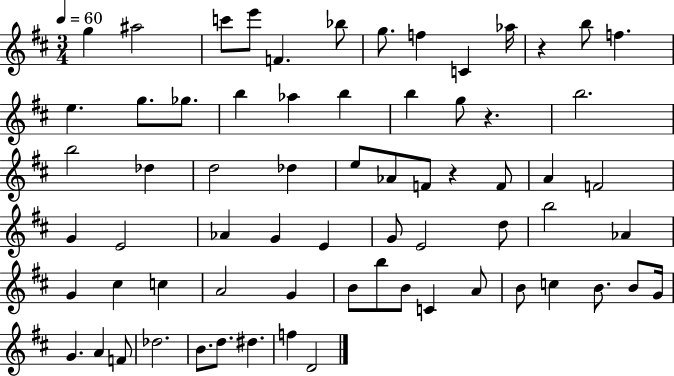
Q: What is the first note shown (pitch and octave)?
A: G5